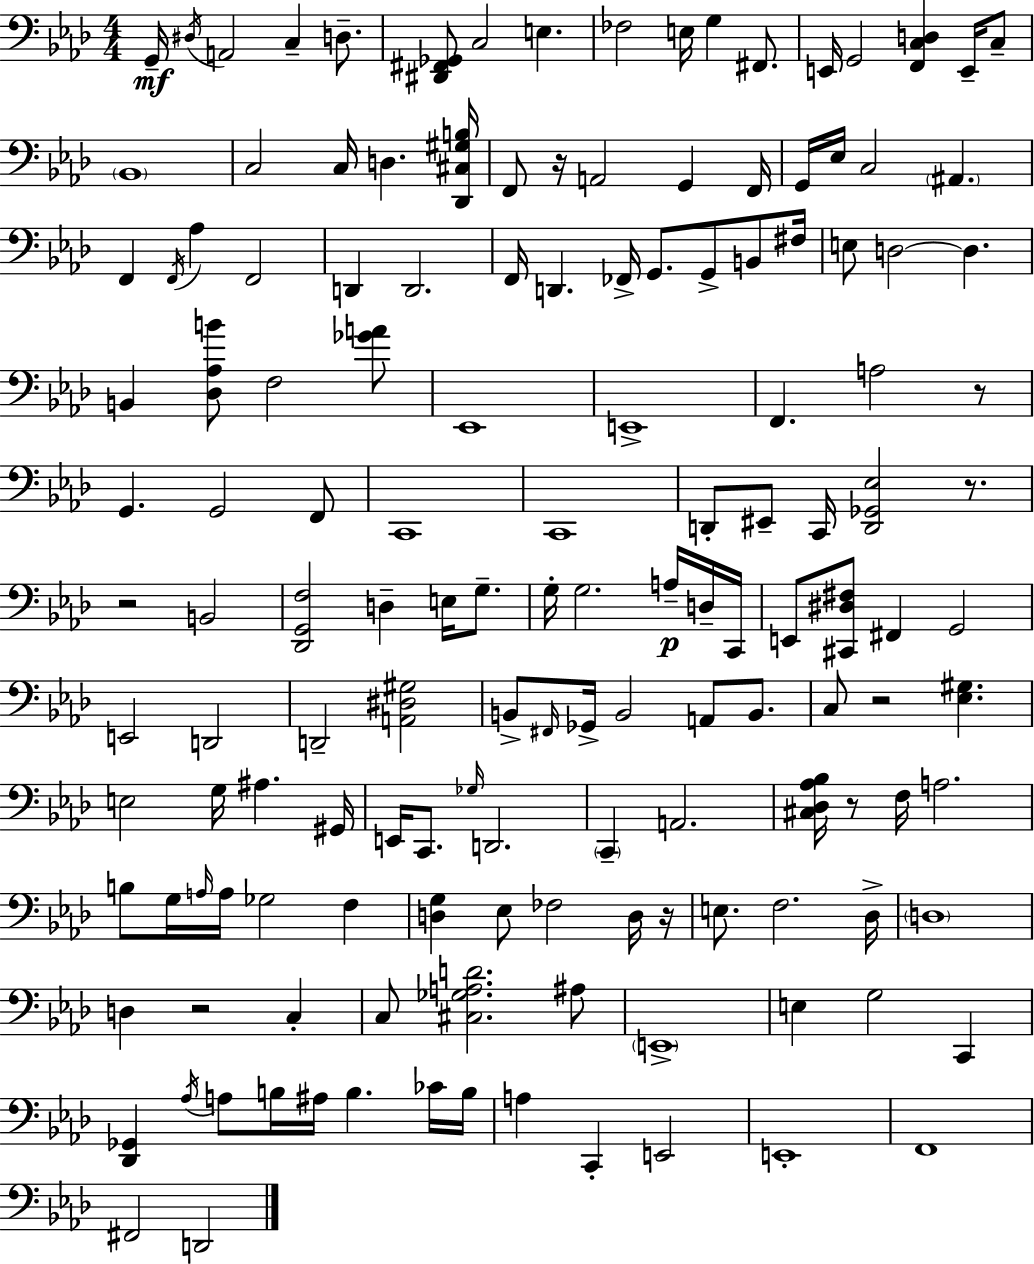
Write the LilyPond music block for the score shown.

{
  \clef bass
  \numericTimeSignature
  \time 4/4
  \key f \minor
  g,16--\mf \acciaccatura { dis16 } a,2 c4-- d8.-- | <dis, fis, ges,>8 c2 e4. | fes2 e16 g4 fis,8. | e,16 g,2 <f, c d>4 e,16-- c8-- | \break \parenthesize bes,1 | c2 c16 d4. <des, cis gis b>16 | f,8 r16 a,2 g,4 f,16 | g,16 ees16 c2 \parenthesize ais,4. | \break f,4 \acciaccatura { f,16 } aes4 f,2 | d,4 d,2. | f,16 d,4. fes,16-> g,8. g,8-> b,8 fis16 | e8 d2~ d4. | \break b,4 <des aes b'>8 f2 <ges' a'>8 | ees,1 | e,1-> | f,4. a2 r8 | \break g,4. g,2 f,8 | c,1 | c,1 | d,8-. eis,8-- c,16 <d, ges, ees>2 r8. | \break r2 b,2 | <des, g, f>2 d4-- e16 g8.-- | g16-. g2. a16--\p d16-- c,16 | e,8 <cis, dis fis>8 fis,4 g,2 | \break e,2 d,2 | d,2-- <a, dis gis>2 | b,8-> \grace { fis,16 } ges,16-> b,2 a,8 b,8. | c8 r2 <ees gis>4. | \break e2 g16 ais4. gis,16 | e,16 c,8. \grace { ges16 } d,2. | \parenthesize c,4-- a,2. | <cis des aes bes>16 r8 f16 a2. | \break b8 g16 \grace { a16 } a16 ges2 f4 | <d g>4 ees8 fes2 d16 r16 | e8. f2. des16-> | \parenthesize d1 | \break d4 r2 c4-. | c8 <cis ges a d'>2. ais8 | \parenthesize e,1-> | e4 g2 c,4 | \break <des, ges,>4 \acciaccatura { aes16 } a8 b16 ais16 b4. ces'16 b16 | a4 c,4-. e,2 | e,1-. | f,1 | \break fis,2 d,2 | \bar "|."
}